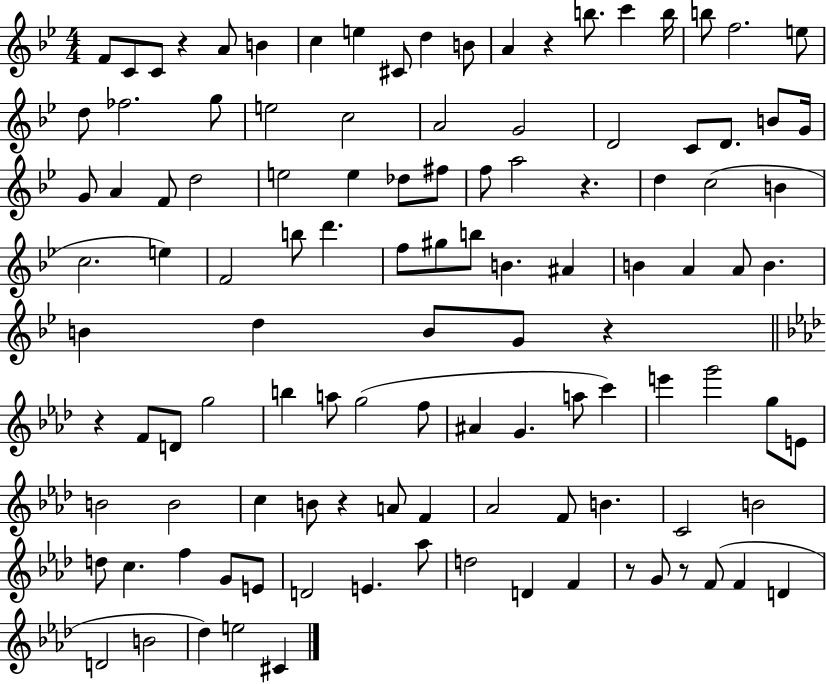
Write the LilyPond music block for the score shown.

{
  \clef treble
  \numericTimeSignature
  \time 4/4
  \key bes \major
  f'8 c'8 c'8 r4 a'8 b'4 | c''4 e''4 cis'8 d''4 b'8 | a'4 r4 b''8. c'''4 b''16 | b''8 f''2. e''8 | \break d''8 fes''2. g''8 | e''2 c''2 | a'2 g'2 | d'2 c'8 d'8. b'8 g'16 | \break g'8 a'4 f'8 d''2 | e''2 e''4 des''8 fis''8 | f''8 a''2 r4. | d''4 c''2( b'4 | \break c''2. e''4) | f'2 b''8 d'''4. | f''8 gis''8 b''8 b'4. ais'4 | b'4 a'4 a'8 b'4. | \break b'4 d''4 b'8 g'8 r4 | \bar "||" \break \key aes \major r4 f'8 d'8 g''2 | b''4 a''8 g''2( f''8 | ais'4 g'4. a''8 c'''4) | e'''4 g'''2 g''8 e'8 | \break b'2 b'2 | c''4 b'8 r4 a'8 f'4 | aes'2 f'8 b'4. | c'2 b'2 | \break d''8 c''4. f''4 g'8 e'8 | d'2 e'4. aes''8 | d''2 d'4 f'4 | r8 g'8 r8 f'8( f'4 d'4 | \break d'2 b'2 | des''4) e''2 cis'4 | \bar "|."
}